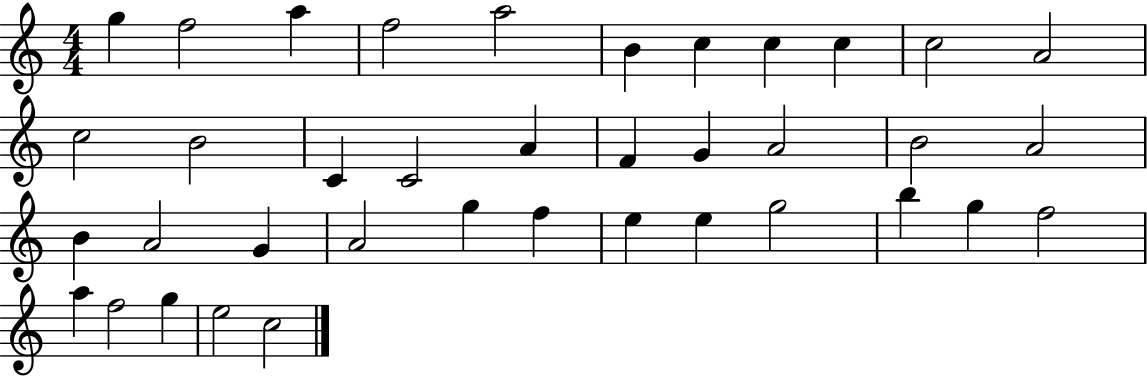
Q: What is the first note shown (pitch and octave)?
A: G5